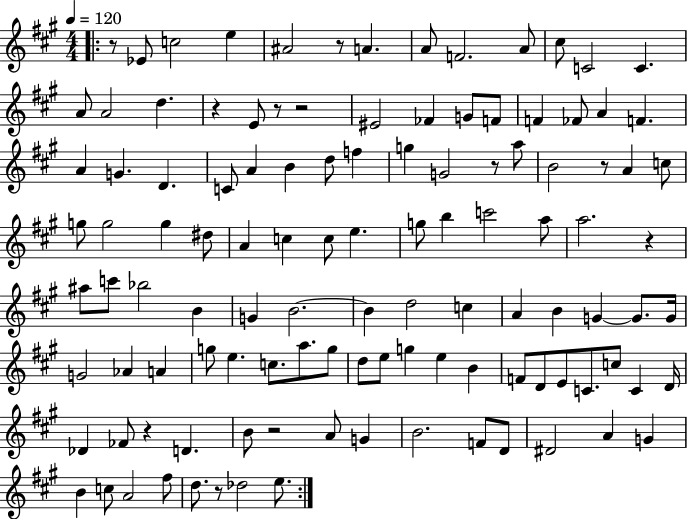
{
  \clef treble
  \numericTimeSignature
  \time 4/4
  \key a \major
  \tempo 4 = 120
  \repeat volta 2 { \bar ".|:" r8 ees'8 c''2 e''4 | ais'2 r8 a'4. | a'8 f'2. a'8 | cis''8 c'2 c'4. | \break a'8 a'2 d''4. | r4 e'8 r8 r2 | eis'2 fes'4 g'8 f'8 | f'4 fes'8 a'4 f'4. | \break a'4 g'4. d'4. | c'8 a'4 b'4 d''8 f''4 | g''4 g'2 r8 a''8 | b'2 r8 a'4 c''8 | \break g''8 g''2 g''4 dis''8 | a'4 c''4 c''8 e''4. | g''8 b''4 c'''2 a''8 | a''2. r4 | \break ais''8 c'''8 bes''2 b'4 | g'4 b'2.~ | b'4 d''2 c''4 | a'4 b'4 g'4~ g'8. g'16 | \break g'2 aes'4 a'4 | g''8 e''4. c''8. a''8. g''8 | d''8 e''8 g''4 e''4 b'4 | f'8 d'8 e'8 c'8. c''8 c'4 d'16 | \break des'4 fes'8 r4 d'4. | b'8 r2 a'8 g'4 | b'2. f'8 d'8 | dis'2 a'4 g'4 | \break b'4 c''8 a'2 fis''8 | d''8. r8 des''2 e''8. | }
}